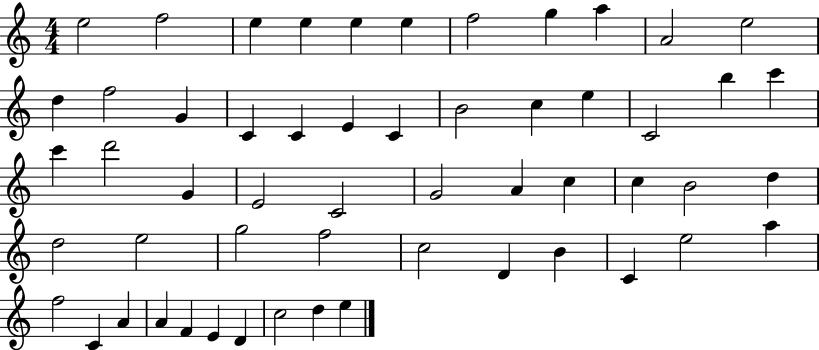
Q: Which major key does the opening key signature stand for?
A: C major